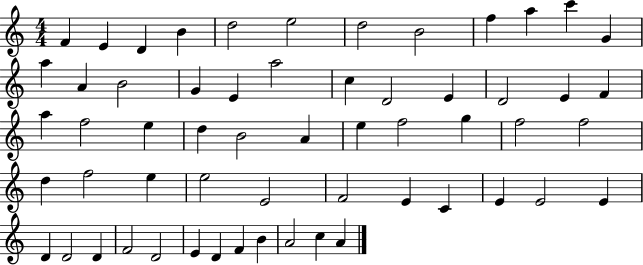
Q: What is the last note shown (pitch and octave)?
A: A4